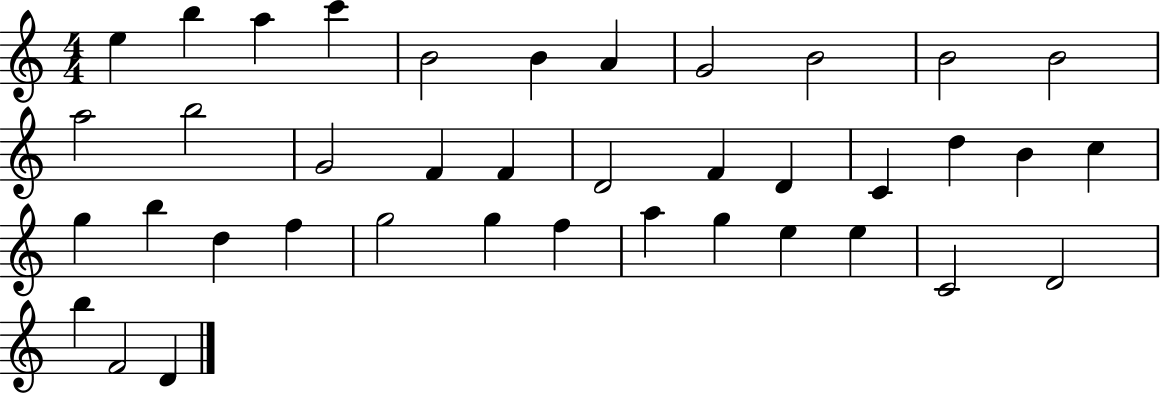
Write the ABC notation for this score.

X:1
T:
M:4/4
L:1/8
K:C
e2 b2 a2 c'2 | B4 B2 A2 | G4 B4 | B4 B4 |
a4 b4 | G4 F2 F2 | D4 F2 D2 | C2 d2 B2 c2 |
g2 b2 d2 f2 | g4 g2 f2 | a2 g2 e2 e2 | C4 D4 |
b2 F4 D2 |]